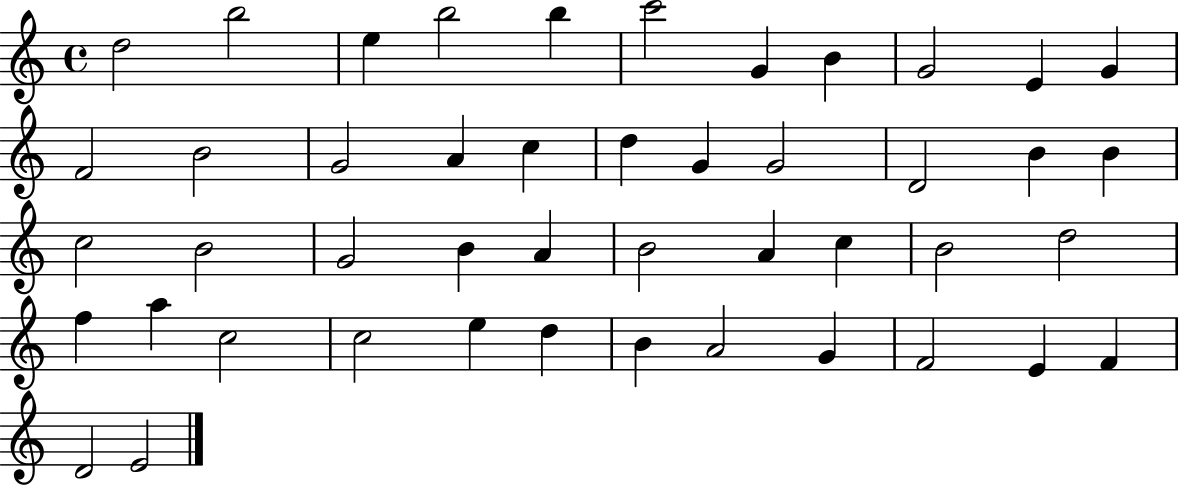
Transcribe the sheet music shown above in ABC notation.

X:1
T:
M:C
L:1/8
K:C
d4 b4 | e2 b4 b2 | c'4 G2 B2 | G4 E2 G2 |
F4 B4 | G4 A2 c2 | d2 G2 G4 | D4 B2 B2 |
c4 B4 | G4 B2 A2 | B4 A2 c2 | B4 d4 |
f2 a2 c4 | c4 e2 d2 | B2 A4 G2 | F4 E2 F2 |
D4 E4 |]